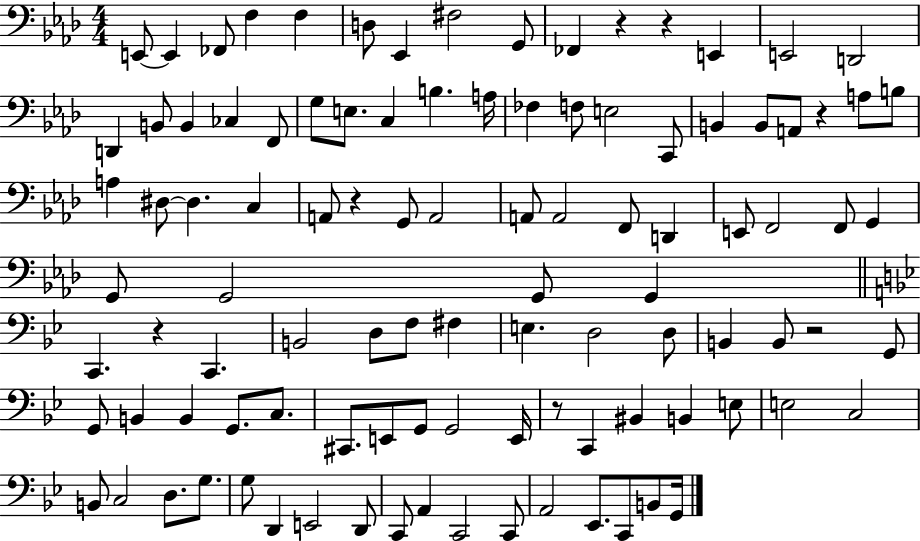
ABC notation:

X:1
T:
M:4/4
L:1/8
K:Ab clef=bass
=E,,- =E,,2 _F,, =F,2 =F,2 | =D, E,,2 ^F,4 G,, | _F,,2 z2 z2 =E,,2 | =E,,4 =D,,4 |
=D,,2 =B,, =B,,2 _C,2 F,, | G, =E,3/2 C,2 =B,3 =A,/2 | _F,2 =F, =E,4 C,, | =B,,2 =B,, =A,, z2 =A, =B, |
=A,2 ^D,- ^D,3 C,2 | =A,, z2 G,, =A,,4 | =A,, =A,,4 F,, =D,,2 | =E,, F,,4 F,, G,,2 |
G,, G,,4 G,, G,,2 ||
K:Bb clef=bass
C,,3 z2 C,,3 | =B,,4 D, F, ^F,2 | =E,3 D,4 D, | =B,,2 =B,, z4 G,, |
G,, =B,,2 =B,,2 G,,3/2 C,3/2 | ^C,,3/2 =E,, G,, G,,4 =E,,/2 | z C,,2 ^B,,2 =B,,2 =E, | =E,4 C,4 |
=B,, C,4 D,3/2 G,3/2 | G, D,,2 =E,,4 D,, | C,, A,,2 C,,4 C,, | A,,4 E,,3/2 C,, =B,, G,,/2 |]